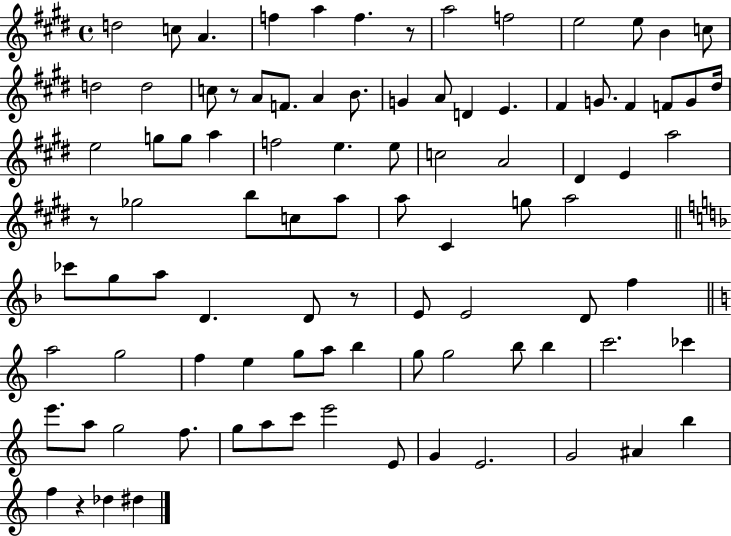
X:1
T:
M:C
L:1/8
K:E
=d4 =c A3 | =f2 a2 =f3 z | a4 =f4 | e4 e B2 =c |
=d4 =d4 | =c z A =F3/2 A2 B3/2 | =G2 A =D2 E3 | F2 =G3/2 F2 =F =G d/2 |
e4 =g =g a2 | =f4 e3 e | =c4 A4 | D2 E2 a4 |
z _g4 b =c a | a C2 =g a4 ||
K:F
_c' g a D3 D z | E E4 D f2 ||
K:Am
a4 g4 | f2 e2 g a b2 | g g4 b b2 | c'6 _c'2 |
e'3/2 a g4 f3/2 | g a c' e'4 E | G2 E6 | G4 ^A2 b2 |
f2 z2 _d2 ^d2 |]